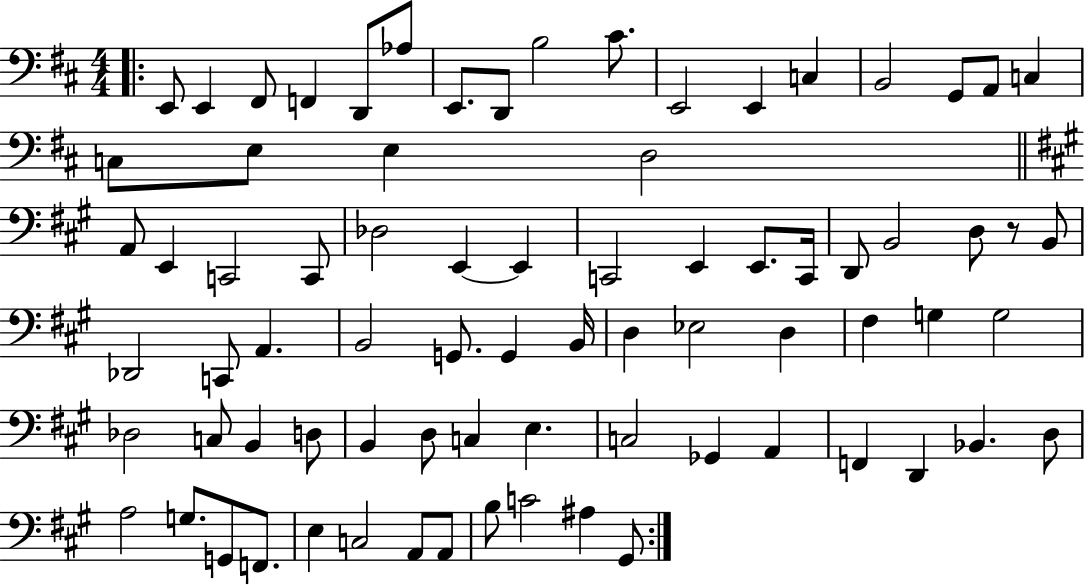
E2/e E2/q F#2/e F2/q D2/e Ab3/e E2/e. D2/e B3/h C#4/e. E2/h E2/q C3/q B2/h G2/e A2/e C3/q C3/e E3/e E3/q D3/h A2/e E2/q C2/h C2/e Db3/h E2/q E2/q C2/h E2/q E2/e. C2/s D2/e B2/h D3/e R/e B2/e Db2/h C2/e A2/q. B2/h G2/e. G2/q B2/s D3/q Eb3/h D3/q F#3/q G3/q G3/h Db3/h C3/e B2/q D3/e B2/q D3/e C3/q E3/q. C3/h Gb2/q A2/q F2/q D2/q Bb2/q. D3/e A3/h G3/e. G2/e F2/e. E3/q C3/h A2/e A2/e B3/e C4/h A#3/q G#2/e